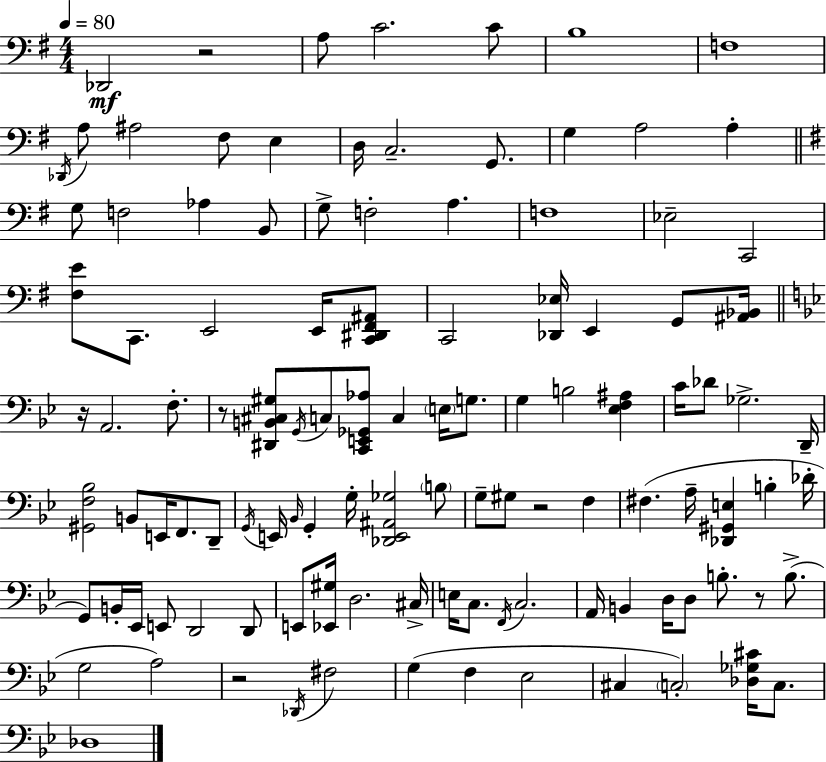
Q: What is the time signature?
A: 4/4